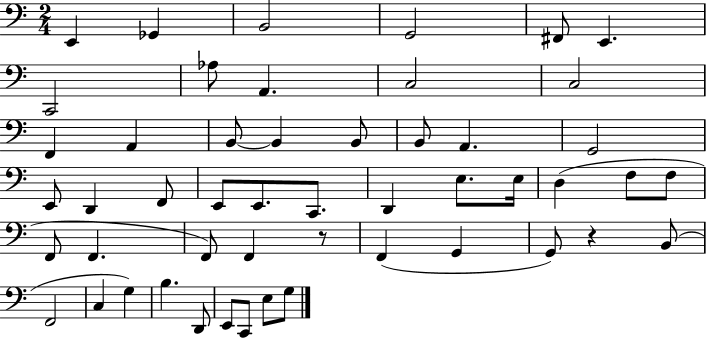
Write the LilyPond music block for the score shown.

{
  \clef bass
  \numericTimeSignature
  \time 2/4
  \key c \major
  e,4 ges,4 | b,2 | g,2 | fis,8 e,4. | \break c,2 | aes8 a,4. | c2 | c2 | \break f,4 a,4 | b,8~ b,4 b,8 | b,8 a,4. | g,2 | \break e,8 d,4 f,8 | e,8 e,8. c,8. | d,4 e8. e16 | d4( f8 f8 | \break f,8 f,4. | f,8) f,4 r8 | f,4( g,4 | g,8) r4 b,8( | \break f,2 | c4 g4) | b4. d,8 | e,8 c,8 e8 g8 | \break \bar "|."
}